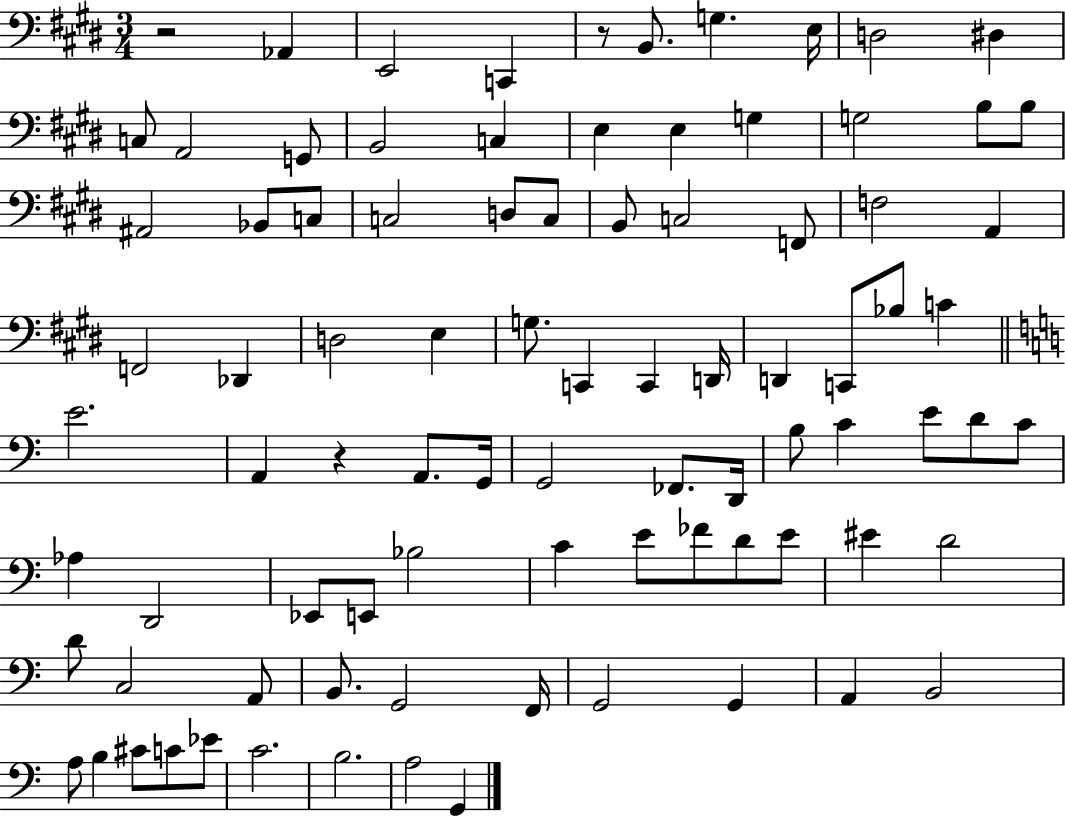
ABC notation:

X:1
T:
M:3/4
L:1/8
K:E clef=bass
z4 _A,,2 | E,,4 =C,,2 | z B,,3/2 =G,3 E,/2 | =D,4 ^D,2 |
=C, A,,4 =G,, | B,,4 =C,2 | E,2 E,2 =G,2 | =G,4 B, B, |
^A,,4 _B,, =C, | =C,4 =D, =C, | B,, =C,4 =F,, | =F,4 A,,2 |
=F,,4 _D,,2 | =D,4 E,2 | =G,3/2 =C,,2 =C,,2 =D,,/2 | =D,,2 =C,, _B, =C2 ||
K:C clef=bass
E6 | A,,2 z2 A,,3/2 G,,/2 | G,,4 _F,,3/2 D,,/2 | B, C2 E D C |
_A,2 D,,4 | _E,, =E,, _B,4 | C2 E _F D E | ^E2 D4 |
D C,4 A,, | B,,3/2 G,,4 F,,/2 | G,,4 G,,2 | A,,2 B,,4 |
A, B,2 ^C =C _E | C6 | B,6 | A,4 G,,2 |]